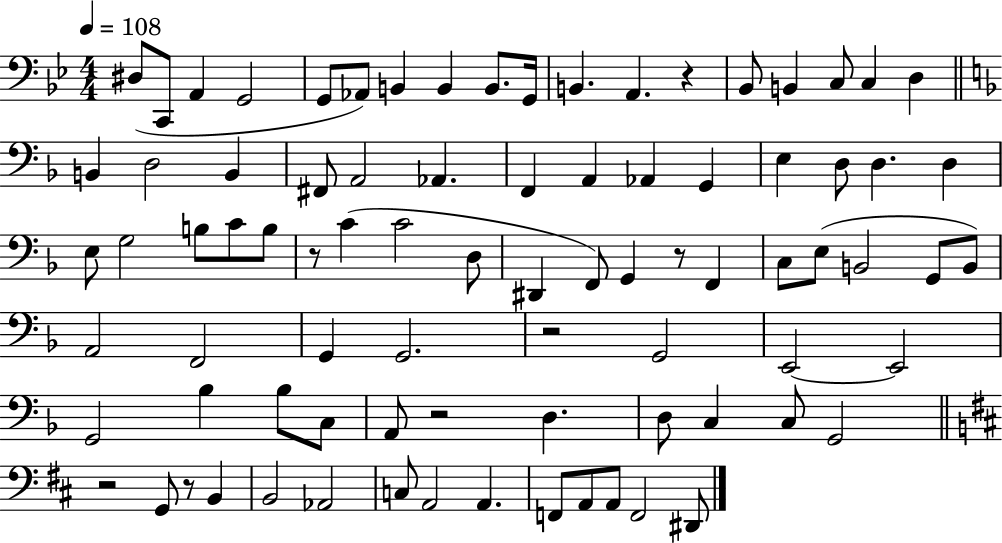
D#3/e C2/e A2/q G2/h G2/e Ab2/e B2/q B2/q B2/e. G2/s B2/q. A2/q. R/q Bb2/e B2/q C3/e C3/q D3/q B2/q D3/h B2/q F#2/e A2/h Ab2/q. F2/q A2/q Ab2/q G2/q E3/q D3/e D3/q. D3/q E3/e G3/h B3/e C4/e B3/e R/e C4/q C4/h D3/e D#2/q F2/e G2/q R/e F2/q C3/e E3/e B2/h G2/e B2/e A2/h F2/h G2/q G2/h. R/h G2/h E2/h E2/h G2/h Bb3/q Bb3/e C3/e A2/e R/h D3/q. D3/e C3/q C3/e G2/h R/h G2/e R/e B2/q B2/h Ab2/h C3/e A2/h A2/q. F2/e A2/e A2/e F2/h D#2/e